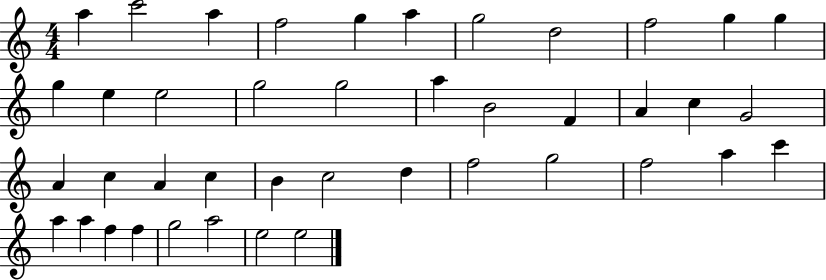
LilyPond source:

{
  \clef treble
  \numericTimeSignature
  \time 4/4
  \key c \major
  a''4 c'''2 a''4 | f''2 g''4 a''4 | g''2 d''2 | f''2 g''4 g''4 | \break g''4 e''4 e''2 | g''2 g''2 | a''4 b'2 f'4 | a'4 c''4 g'2 | \break a'4 c''4 a'4 c''4 | b'4 c''2 d''4 | f''2 g''2 | f''2 a''4 c'''4 | \break a''4 a''4 f''4 f''4 | g''2 a''2 | e''2 e''2 | \bar "|."
}